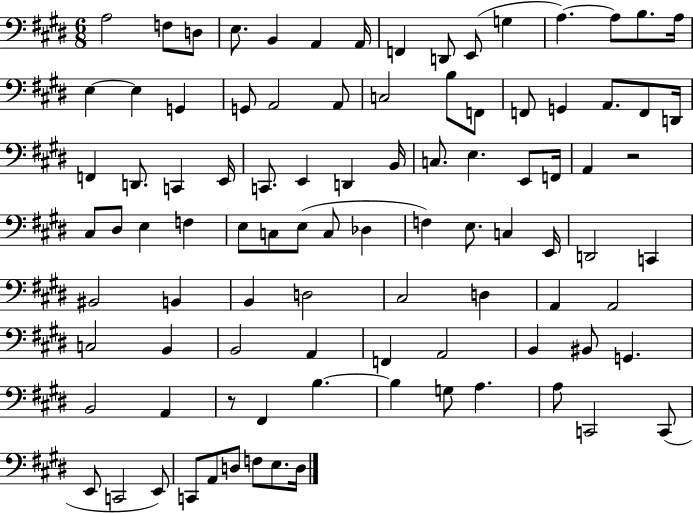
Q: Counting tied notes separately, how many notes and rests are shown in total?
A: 95